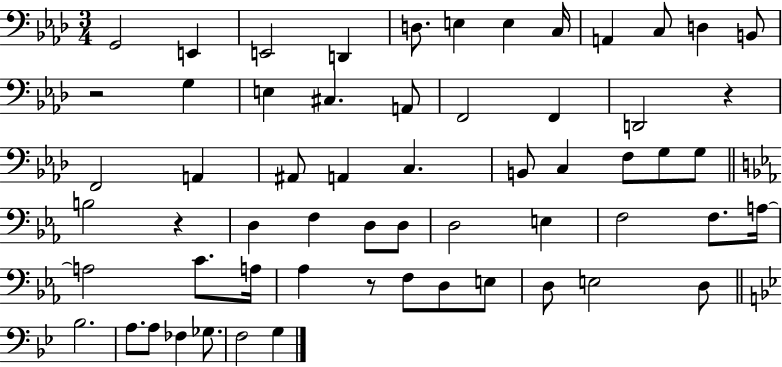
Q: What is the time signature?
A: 3/4